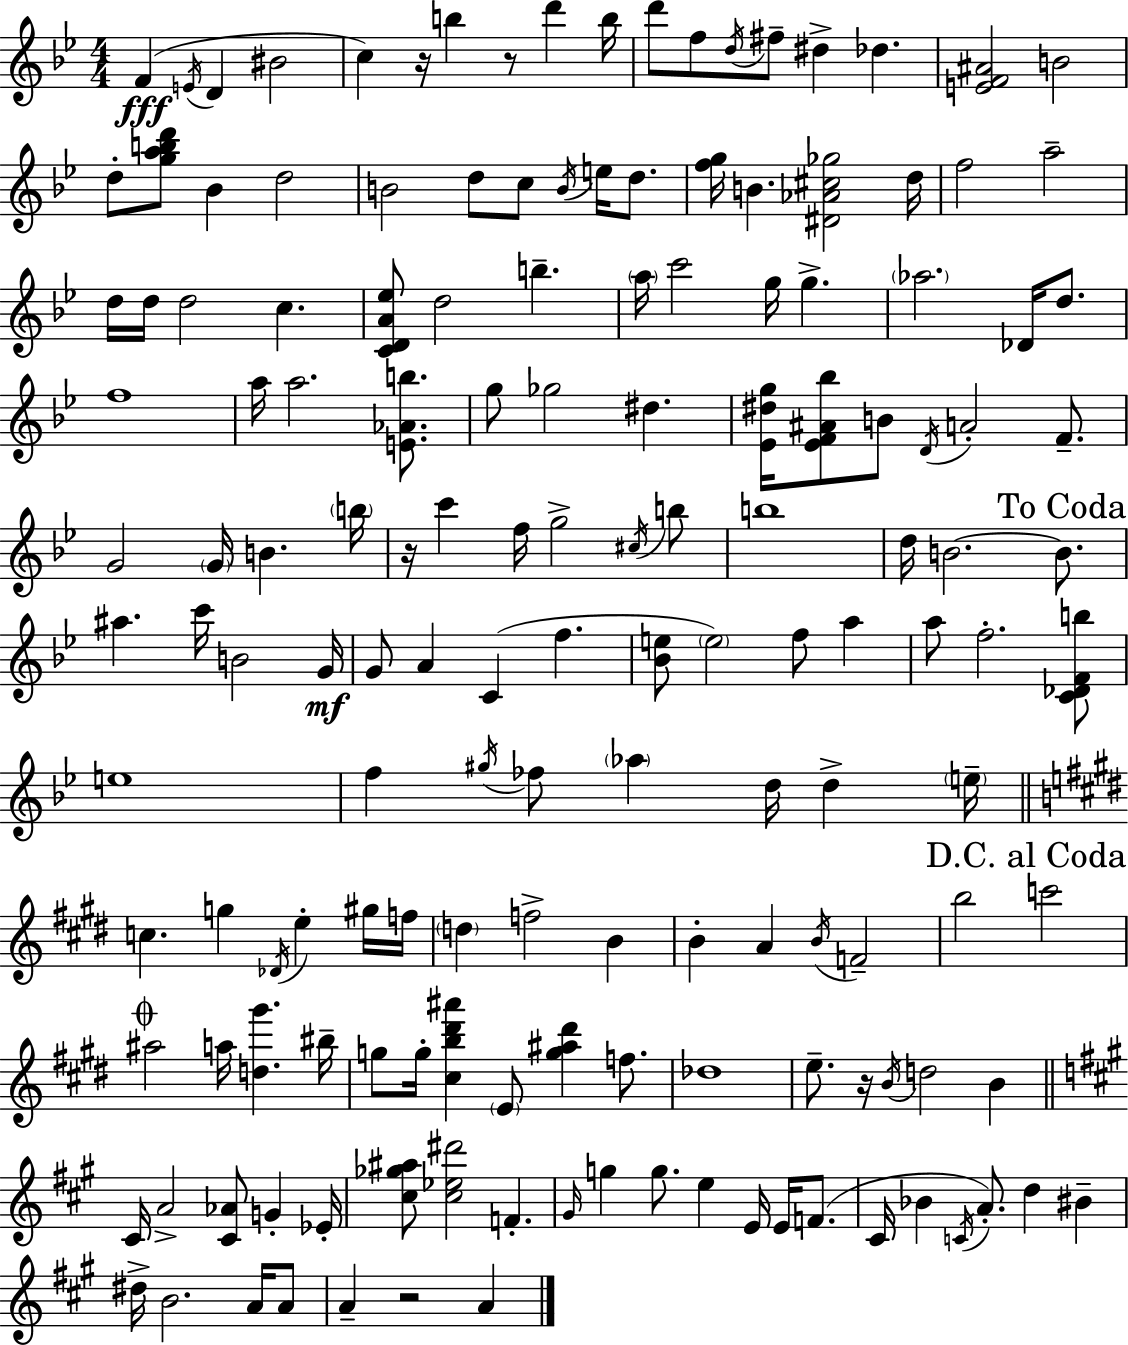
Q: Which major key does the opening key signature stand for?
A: Bb major